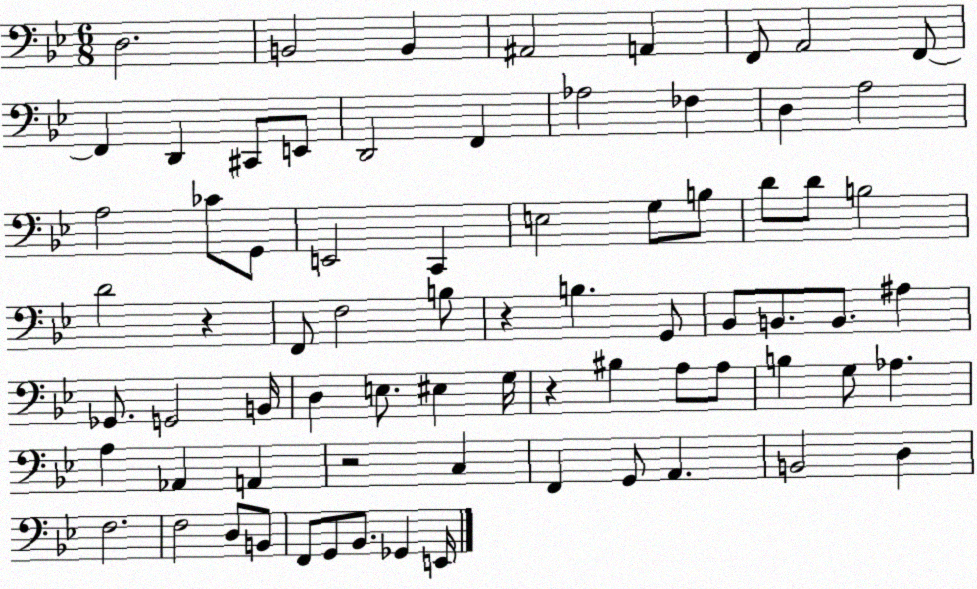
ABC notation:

X:1
T:
M:6/8
L:1/8
K:Bb clef=bass
D,6 | =B,,4 =B,,2 | ^A,,4 =A,,2 | F,, A,,4 F,,- |
F,,2 D,,2 ^C,, =E,, | D,,4 F,,2 | _A,4 _F,2 | D,2 A,4 |
A,4 _C G,, | =E,,4 C,,2 | =E,4 G, =B, | D D =B,4 |
D4 z2 | F,, F,4 =B, | z2 =B,3 G,, | B,, =B,,3/2 =B,,3/2 ^A,2 |
_G,,3/2 =G,,4 =B,,/2 | D,2 =E,3/2 ^E,2 G,/2 | z2 ^B,2 A, A, | =B,2 G, _A,3 |
A,2 _A,,2 =A,,2 | z4 C,2 | F,,2 G,, A,,3 | =B,,4 D,2 |
F,6 | F,4 D, =B,, | F,, G,, B,,3/2 _G,,2 =E,,/2 |]